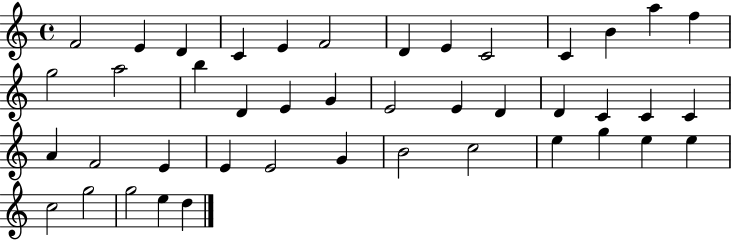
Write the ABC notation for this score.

X:1
T:
M:C
L:1/8
K:C
F4 E2 D2 | C2 E2 F4 | D2 E2 C4 | C2 B2 a2 f2 |
g4 a4 | b2 D2 E2 G2 | E4 E2 D2 | D2 C2 C2 C2 |
A2 F4 E2 | E2 E4 G2 | B4 c4 | e2 g2 e2 e2 |
c4 g4 | g4 e2 d2 |]